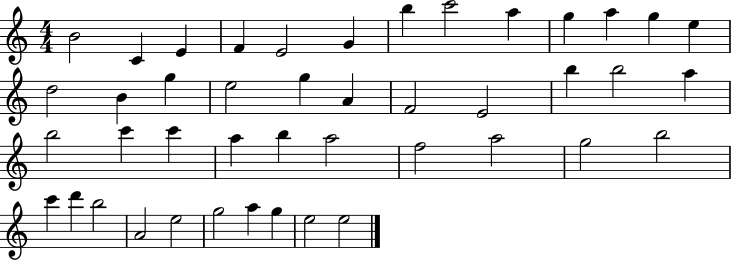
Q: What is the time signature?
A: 4/4